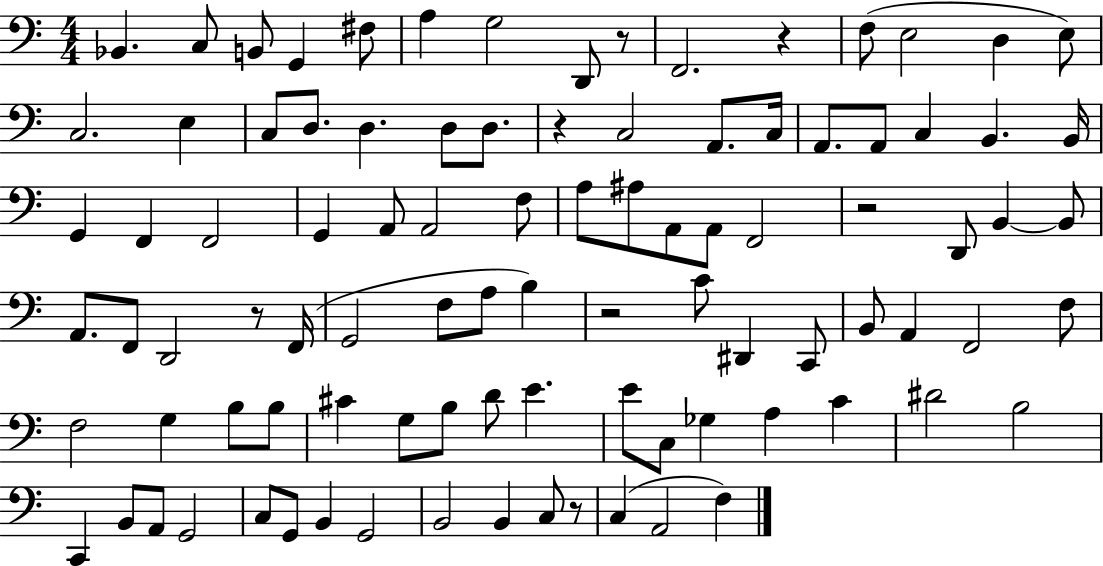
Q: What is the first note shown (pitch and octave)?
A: Bb2